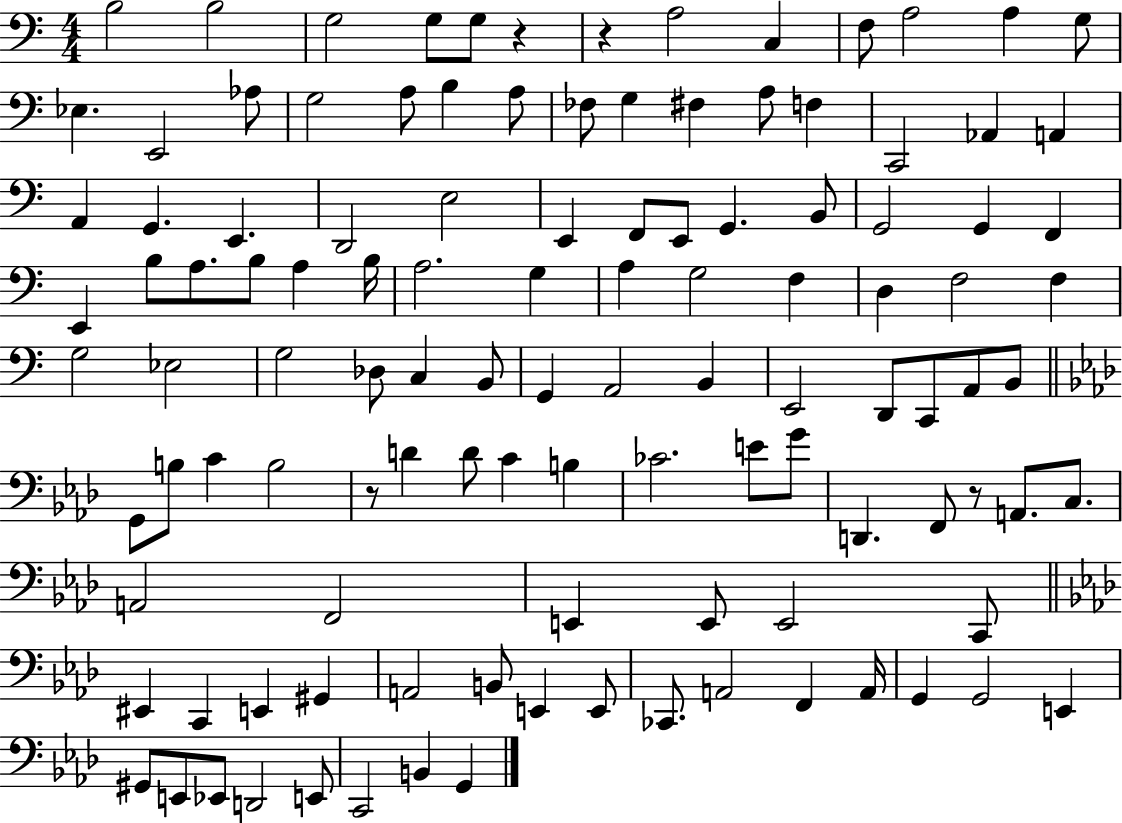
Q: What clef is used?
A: bass